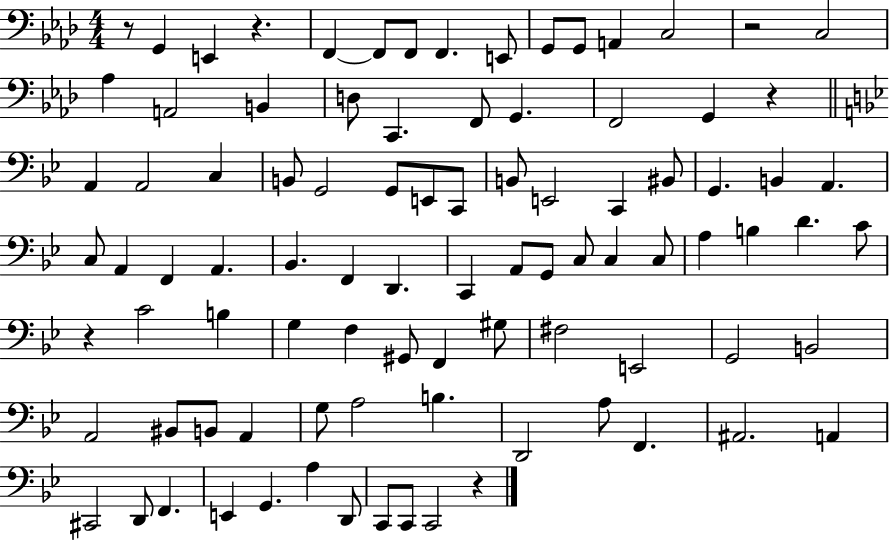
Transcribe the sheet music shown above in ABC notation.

X:1
T:
M:4/4
L:1/8
K:Ab clef=bass
z G,,2 =E,,2 z3 | F,,2- F,, F,, F,,3 =E,, | G,, G,, =A,,2 C,4 | z4 C,4 |
A,2 =A,,4 =B,,2 | =D, C,,3 F,, G,,3 | F,,4 G,,2 z2 ||
K:Bb clef=bass
A,,2 A,,4 C,2 | =B,, G,,4 G,, =E,, C,, | =B,, =E,,4 C,,2 ^B,, | G,,3 =B,,2 A,,3 |
C, A,,2 F,,2 A,,3 | B,,3 F,,2 D,,3 | C,,2 A,, G,, C, C,2 C, | A,2 =B,2 D3 C |
z2 C4 =B,2 | G,2 F,2 ^G,, F,,2 ^G, | ^F,4 =E,,4 | G,,4 =B,,4 |
A,,4 ^B,, =B,, A,,2 | G, A,4 =B,3 | D,,4 A, F,,3 | ^A,,6 =A,,2 |
^C,,4 D,, F,,3 | =E,,2 G,,3 A,2 D,, | C,, C,, C,,4 z2 |]